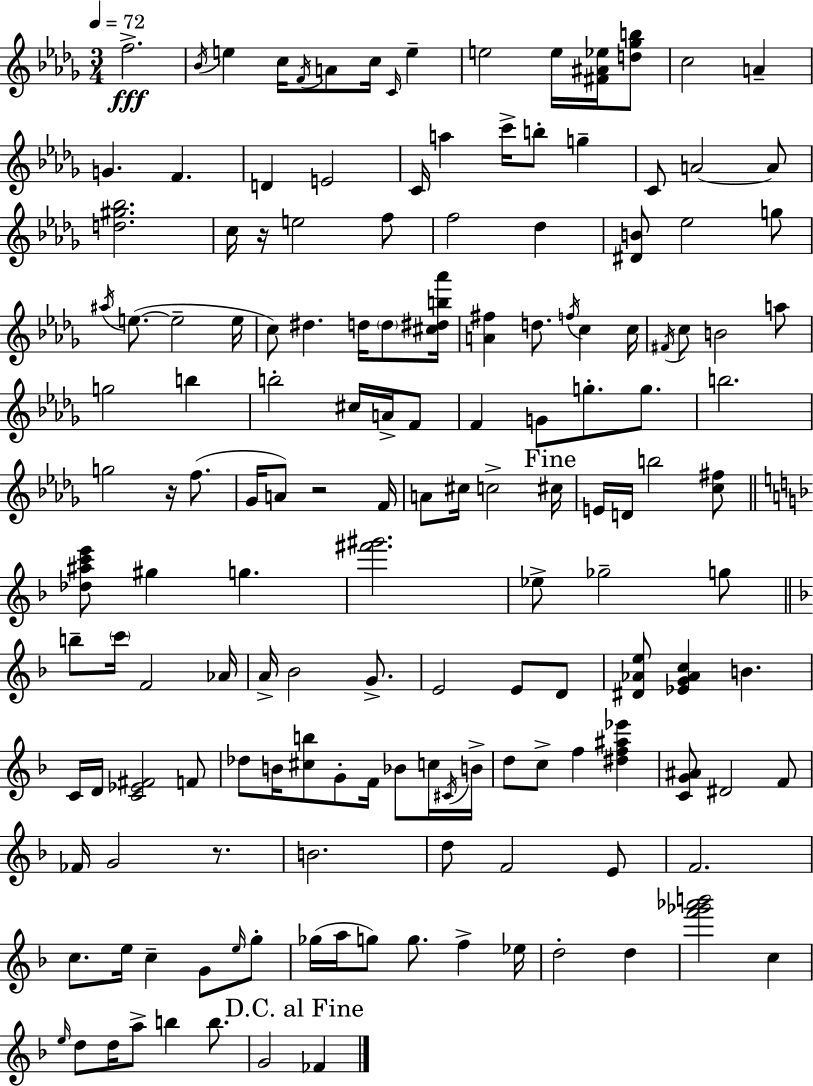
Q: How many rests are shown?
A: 4